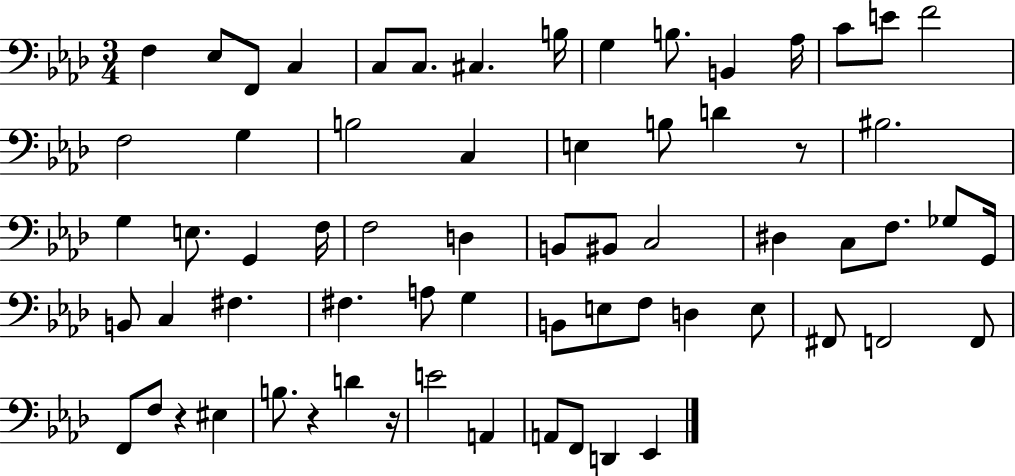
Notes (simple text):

F3/q Eb3/e F2/e C3/q C3/e C3/e. C#3/q. B3/s G3/q B3/e. B2/q Ab3/s C4/e E4/e F4/h F3/h G3/q B3/h C3/q E3/q B3/e D4/q R/e B#3/h. G3/q E3/e. G2/q F3/s F3/h D3/q B2/e B#2/e C3/h D#3/q C3/e F3/e. Gb3/e G2/s B2/e C3/q F#3/q. F#3/q. A3/e G3/q B2/e E3/e F3/e D3/q E3/e F#2/e F2/h F2/e F2/e F3/e R/q E#3/q B3/e. R/q D4/q R/s E4/h A2/q A2/e F2/e D2/q Eb2/q